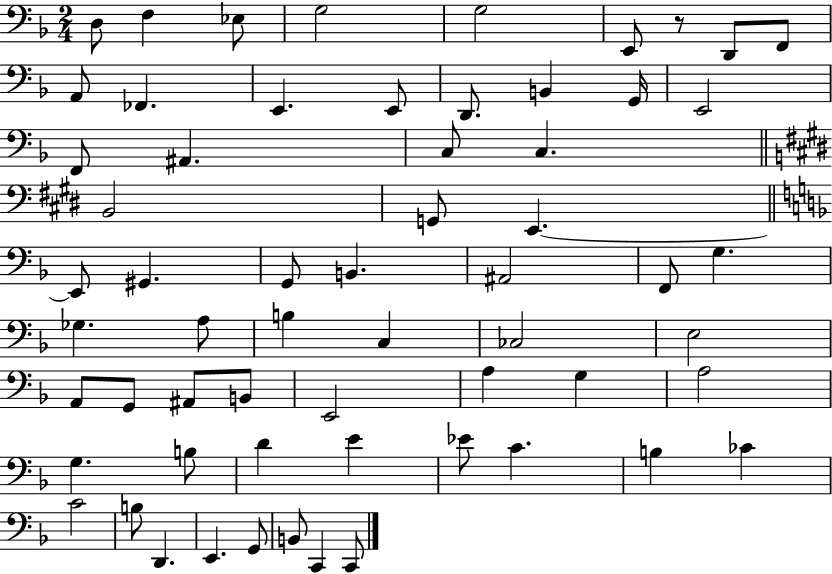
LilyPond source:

{
  \clef bass
  \numericTimeSignature
  \time 2/4
  \key f \major
  d8 f4 ees8 | g2 | g2 | e,8 r8 d,8 f,8 | \break a,8 fes,4. | e,4. e,8 | d,8. b,4 g,16 | e,2 | \break f,8 ais,4. | c8 c4. | \bar "||" \break \key e \major b,2 | g,8 e,4.~ | \bar "||" \break \key f \major e,8 gis,4. | g,8 b,4. | ais,2 | f,8 g4. | \break ges4. a8 | b4 c4 | ces2 | e2 | \break a,8 g,8 ais,8 b,8 | e,2 | a4 g4 | a2 | \break g4. b8 | d'4 e'4 | ees'8 c'4. | b4 ces'4 | \break c'2 | b8 d,4. | e,4. g,8 | b,8 c,4 c,8 | \break \bar "|."
}